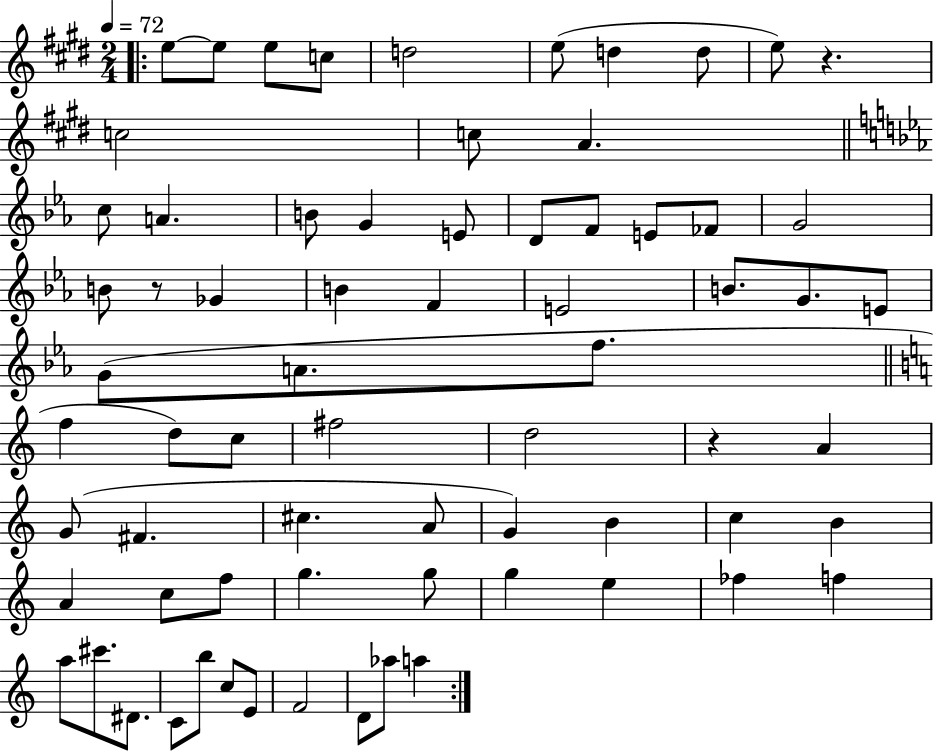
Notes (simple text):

E5/e E5/e E5/e C5/e D5/h E5/e D5/q D5/e E5/e R/q. C5/h C5/e A4/q. C5/e A4/q. B4/e G4/q E4/e D4/e F4/e E4/e Fb4/e G4/h B4/e R/e Gb4/q B4/q F4/q E4/h B4/e. G4/e. E4/e G4/e A4/e. F5/e. F5/q D5/e C5/e F#5/h D5/h R/q A4/q G4/e F#4/q. C#5/q. A4/e G4/q B4/q C5/q B4/q A4/q C5/e F5/e G5/q. G5/e G5/q E5/q Fb5/q F5/q A5/e C#6/e. D#4/e. C4/e B5/e C5/e E4/e F4/h D4/e Ab5/e A5/q